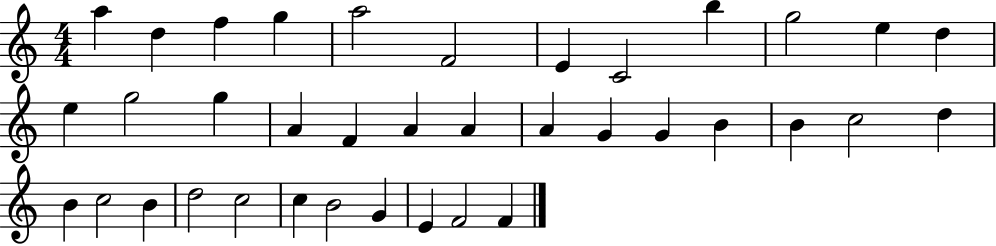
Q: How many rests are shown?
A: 0